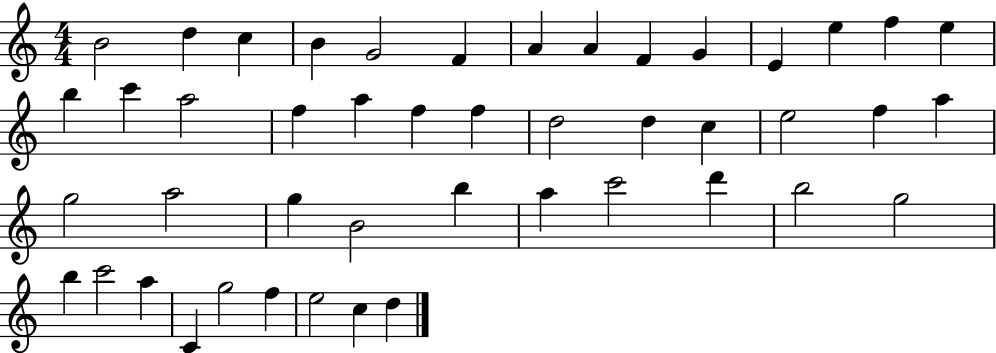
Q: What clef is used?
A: treble